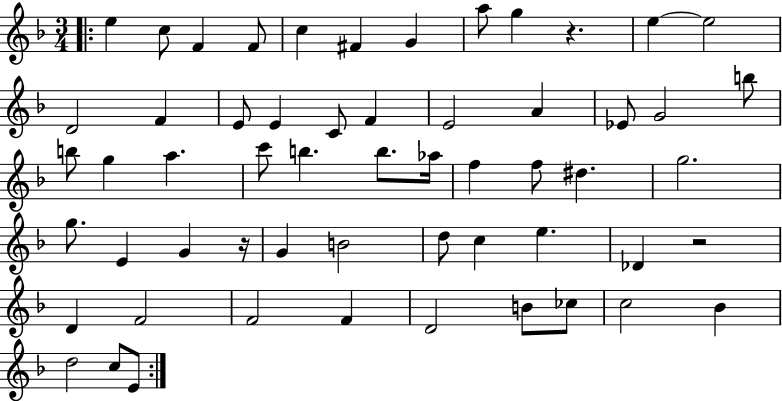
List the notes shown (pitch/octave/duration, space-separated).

E5/q C5/e F4/q F4/e C5/q F#4/q G4/q A5/e G5/q R/q. E5/q E5/h D4/h F4/q E4/e E4/q C4/e F4/q E4/h A4/q Eb4/e G4/h B5/e B5/e G5/q A5/q. C6/e B5/q. B5/e. Ab5/s F5/q F5/e D#5/q. G5/h. G5/e. E4/q G4/q R/s G4/q B4/h D5/e C5/q E5/q. Db4/q R/h D4/q F4/h F4/h F4/q D4/h B4/e Cb5/e C5/h Bb4/q D5/h C5/e E4/e